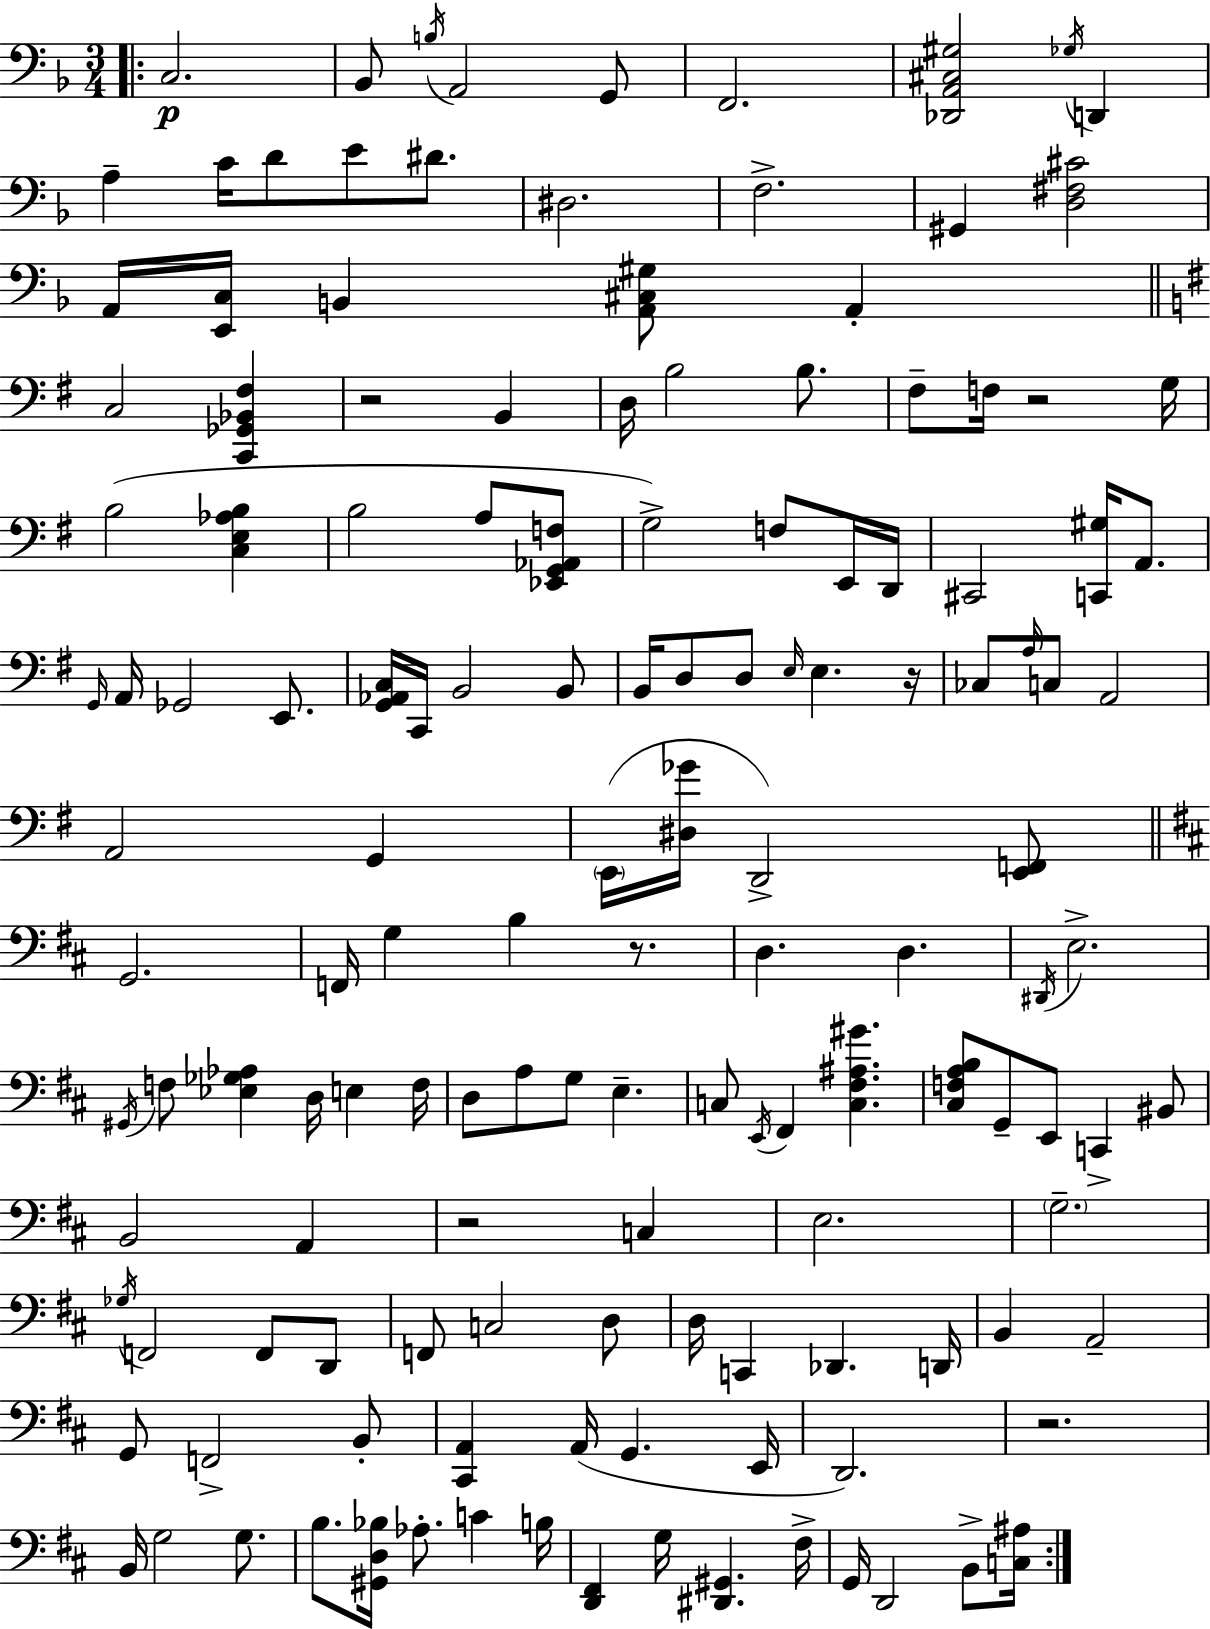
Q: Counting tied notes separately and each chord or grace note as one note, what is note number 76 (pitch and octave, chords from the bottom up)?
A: G#2